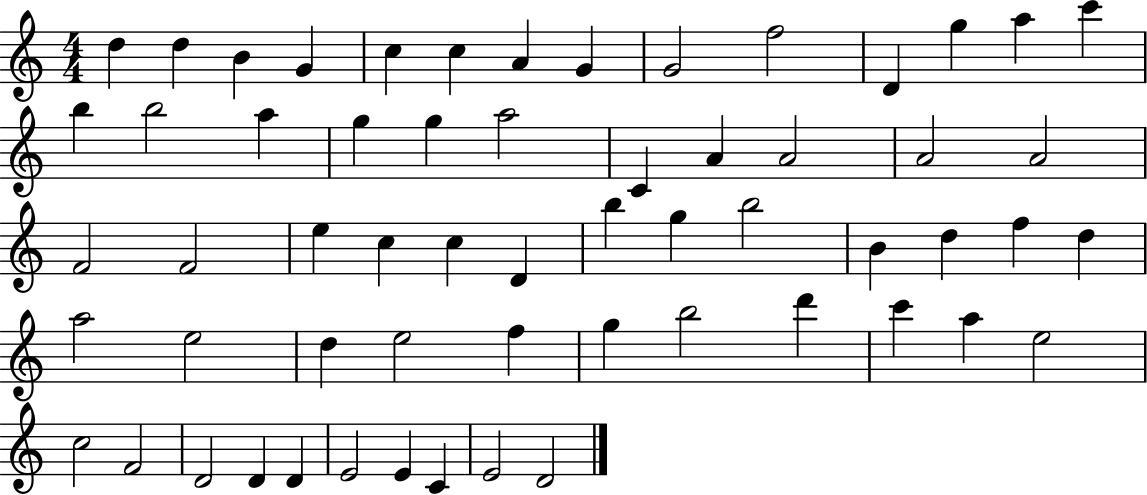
D5/q D5/q B4/q G4/q C5/q C5/q A4/q G4/q G4/h F5/h D4/q G5/q A5/q C6/q B5/q B5/h A5/q G5/q G5/q A5/h C4/q A4/q A4/h A4/h A4/h F4/h F4/h E5/q C5/q C5/q D4/q B5/q G5/q B5/h B4/q D5/q F5/q D5/q A5/h E5/h D5/q E5/h F5/q G5/q B5/h D6/q C6/q A5/q E5/h C5/h F4/h D4/h D4/q D4/q E4/h E4/q C4/q E4/h D4/h